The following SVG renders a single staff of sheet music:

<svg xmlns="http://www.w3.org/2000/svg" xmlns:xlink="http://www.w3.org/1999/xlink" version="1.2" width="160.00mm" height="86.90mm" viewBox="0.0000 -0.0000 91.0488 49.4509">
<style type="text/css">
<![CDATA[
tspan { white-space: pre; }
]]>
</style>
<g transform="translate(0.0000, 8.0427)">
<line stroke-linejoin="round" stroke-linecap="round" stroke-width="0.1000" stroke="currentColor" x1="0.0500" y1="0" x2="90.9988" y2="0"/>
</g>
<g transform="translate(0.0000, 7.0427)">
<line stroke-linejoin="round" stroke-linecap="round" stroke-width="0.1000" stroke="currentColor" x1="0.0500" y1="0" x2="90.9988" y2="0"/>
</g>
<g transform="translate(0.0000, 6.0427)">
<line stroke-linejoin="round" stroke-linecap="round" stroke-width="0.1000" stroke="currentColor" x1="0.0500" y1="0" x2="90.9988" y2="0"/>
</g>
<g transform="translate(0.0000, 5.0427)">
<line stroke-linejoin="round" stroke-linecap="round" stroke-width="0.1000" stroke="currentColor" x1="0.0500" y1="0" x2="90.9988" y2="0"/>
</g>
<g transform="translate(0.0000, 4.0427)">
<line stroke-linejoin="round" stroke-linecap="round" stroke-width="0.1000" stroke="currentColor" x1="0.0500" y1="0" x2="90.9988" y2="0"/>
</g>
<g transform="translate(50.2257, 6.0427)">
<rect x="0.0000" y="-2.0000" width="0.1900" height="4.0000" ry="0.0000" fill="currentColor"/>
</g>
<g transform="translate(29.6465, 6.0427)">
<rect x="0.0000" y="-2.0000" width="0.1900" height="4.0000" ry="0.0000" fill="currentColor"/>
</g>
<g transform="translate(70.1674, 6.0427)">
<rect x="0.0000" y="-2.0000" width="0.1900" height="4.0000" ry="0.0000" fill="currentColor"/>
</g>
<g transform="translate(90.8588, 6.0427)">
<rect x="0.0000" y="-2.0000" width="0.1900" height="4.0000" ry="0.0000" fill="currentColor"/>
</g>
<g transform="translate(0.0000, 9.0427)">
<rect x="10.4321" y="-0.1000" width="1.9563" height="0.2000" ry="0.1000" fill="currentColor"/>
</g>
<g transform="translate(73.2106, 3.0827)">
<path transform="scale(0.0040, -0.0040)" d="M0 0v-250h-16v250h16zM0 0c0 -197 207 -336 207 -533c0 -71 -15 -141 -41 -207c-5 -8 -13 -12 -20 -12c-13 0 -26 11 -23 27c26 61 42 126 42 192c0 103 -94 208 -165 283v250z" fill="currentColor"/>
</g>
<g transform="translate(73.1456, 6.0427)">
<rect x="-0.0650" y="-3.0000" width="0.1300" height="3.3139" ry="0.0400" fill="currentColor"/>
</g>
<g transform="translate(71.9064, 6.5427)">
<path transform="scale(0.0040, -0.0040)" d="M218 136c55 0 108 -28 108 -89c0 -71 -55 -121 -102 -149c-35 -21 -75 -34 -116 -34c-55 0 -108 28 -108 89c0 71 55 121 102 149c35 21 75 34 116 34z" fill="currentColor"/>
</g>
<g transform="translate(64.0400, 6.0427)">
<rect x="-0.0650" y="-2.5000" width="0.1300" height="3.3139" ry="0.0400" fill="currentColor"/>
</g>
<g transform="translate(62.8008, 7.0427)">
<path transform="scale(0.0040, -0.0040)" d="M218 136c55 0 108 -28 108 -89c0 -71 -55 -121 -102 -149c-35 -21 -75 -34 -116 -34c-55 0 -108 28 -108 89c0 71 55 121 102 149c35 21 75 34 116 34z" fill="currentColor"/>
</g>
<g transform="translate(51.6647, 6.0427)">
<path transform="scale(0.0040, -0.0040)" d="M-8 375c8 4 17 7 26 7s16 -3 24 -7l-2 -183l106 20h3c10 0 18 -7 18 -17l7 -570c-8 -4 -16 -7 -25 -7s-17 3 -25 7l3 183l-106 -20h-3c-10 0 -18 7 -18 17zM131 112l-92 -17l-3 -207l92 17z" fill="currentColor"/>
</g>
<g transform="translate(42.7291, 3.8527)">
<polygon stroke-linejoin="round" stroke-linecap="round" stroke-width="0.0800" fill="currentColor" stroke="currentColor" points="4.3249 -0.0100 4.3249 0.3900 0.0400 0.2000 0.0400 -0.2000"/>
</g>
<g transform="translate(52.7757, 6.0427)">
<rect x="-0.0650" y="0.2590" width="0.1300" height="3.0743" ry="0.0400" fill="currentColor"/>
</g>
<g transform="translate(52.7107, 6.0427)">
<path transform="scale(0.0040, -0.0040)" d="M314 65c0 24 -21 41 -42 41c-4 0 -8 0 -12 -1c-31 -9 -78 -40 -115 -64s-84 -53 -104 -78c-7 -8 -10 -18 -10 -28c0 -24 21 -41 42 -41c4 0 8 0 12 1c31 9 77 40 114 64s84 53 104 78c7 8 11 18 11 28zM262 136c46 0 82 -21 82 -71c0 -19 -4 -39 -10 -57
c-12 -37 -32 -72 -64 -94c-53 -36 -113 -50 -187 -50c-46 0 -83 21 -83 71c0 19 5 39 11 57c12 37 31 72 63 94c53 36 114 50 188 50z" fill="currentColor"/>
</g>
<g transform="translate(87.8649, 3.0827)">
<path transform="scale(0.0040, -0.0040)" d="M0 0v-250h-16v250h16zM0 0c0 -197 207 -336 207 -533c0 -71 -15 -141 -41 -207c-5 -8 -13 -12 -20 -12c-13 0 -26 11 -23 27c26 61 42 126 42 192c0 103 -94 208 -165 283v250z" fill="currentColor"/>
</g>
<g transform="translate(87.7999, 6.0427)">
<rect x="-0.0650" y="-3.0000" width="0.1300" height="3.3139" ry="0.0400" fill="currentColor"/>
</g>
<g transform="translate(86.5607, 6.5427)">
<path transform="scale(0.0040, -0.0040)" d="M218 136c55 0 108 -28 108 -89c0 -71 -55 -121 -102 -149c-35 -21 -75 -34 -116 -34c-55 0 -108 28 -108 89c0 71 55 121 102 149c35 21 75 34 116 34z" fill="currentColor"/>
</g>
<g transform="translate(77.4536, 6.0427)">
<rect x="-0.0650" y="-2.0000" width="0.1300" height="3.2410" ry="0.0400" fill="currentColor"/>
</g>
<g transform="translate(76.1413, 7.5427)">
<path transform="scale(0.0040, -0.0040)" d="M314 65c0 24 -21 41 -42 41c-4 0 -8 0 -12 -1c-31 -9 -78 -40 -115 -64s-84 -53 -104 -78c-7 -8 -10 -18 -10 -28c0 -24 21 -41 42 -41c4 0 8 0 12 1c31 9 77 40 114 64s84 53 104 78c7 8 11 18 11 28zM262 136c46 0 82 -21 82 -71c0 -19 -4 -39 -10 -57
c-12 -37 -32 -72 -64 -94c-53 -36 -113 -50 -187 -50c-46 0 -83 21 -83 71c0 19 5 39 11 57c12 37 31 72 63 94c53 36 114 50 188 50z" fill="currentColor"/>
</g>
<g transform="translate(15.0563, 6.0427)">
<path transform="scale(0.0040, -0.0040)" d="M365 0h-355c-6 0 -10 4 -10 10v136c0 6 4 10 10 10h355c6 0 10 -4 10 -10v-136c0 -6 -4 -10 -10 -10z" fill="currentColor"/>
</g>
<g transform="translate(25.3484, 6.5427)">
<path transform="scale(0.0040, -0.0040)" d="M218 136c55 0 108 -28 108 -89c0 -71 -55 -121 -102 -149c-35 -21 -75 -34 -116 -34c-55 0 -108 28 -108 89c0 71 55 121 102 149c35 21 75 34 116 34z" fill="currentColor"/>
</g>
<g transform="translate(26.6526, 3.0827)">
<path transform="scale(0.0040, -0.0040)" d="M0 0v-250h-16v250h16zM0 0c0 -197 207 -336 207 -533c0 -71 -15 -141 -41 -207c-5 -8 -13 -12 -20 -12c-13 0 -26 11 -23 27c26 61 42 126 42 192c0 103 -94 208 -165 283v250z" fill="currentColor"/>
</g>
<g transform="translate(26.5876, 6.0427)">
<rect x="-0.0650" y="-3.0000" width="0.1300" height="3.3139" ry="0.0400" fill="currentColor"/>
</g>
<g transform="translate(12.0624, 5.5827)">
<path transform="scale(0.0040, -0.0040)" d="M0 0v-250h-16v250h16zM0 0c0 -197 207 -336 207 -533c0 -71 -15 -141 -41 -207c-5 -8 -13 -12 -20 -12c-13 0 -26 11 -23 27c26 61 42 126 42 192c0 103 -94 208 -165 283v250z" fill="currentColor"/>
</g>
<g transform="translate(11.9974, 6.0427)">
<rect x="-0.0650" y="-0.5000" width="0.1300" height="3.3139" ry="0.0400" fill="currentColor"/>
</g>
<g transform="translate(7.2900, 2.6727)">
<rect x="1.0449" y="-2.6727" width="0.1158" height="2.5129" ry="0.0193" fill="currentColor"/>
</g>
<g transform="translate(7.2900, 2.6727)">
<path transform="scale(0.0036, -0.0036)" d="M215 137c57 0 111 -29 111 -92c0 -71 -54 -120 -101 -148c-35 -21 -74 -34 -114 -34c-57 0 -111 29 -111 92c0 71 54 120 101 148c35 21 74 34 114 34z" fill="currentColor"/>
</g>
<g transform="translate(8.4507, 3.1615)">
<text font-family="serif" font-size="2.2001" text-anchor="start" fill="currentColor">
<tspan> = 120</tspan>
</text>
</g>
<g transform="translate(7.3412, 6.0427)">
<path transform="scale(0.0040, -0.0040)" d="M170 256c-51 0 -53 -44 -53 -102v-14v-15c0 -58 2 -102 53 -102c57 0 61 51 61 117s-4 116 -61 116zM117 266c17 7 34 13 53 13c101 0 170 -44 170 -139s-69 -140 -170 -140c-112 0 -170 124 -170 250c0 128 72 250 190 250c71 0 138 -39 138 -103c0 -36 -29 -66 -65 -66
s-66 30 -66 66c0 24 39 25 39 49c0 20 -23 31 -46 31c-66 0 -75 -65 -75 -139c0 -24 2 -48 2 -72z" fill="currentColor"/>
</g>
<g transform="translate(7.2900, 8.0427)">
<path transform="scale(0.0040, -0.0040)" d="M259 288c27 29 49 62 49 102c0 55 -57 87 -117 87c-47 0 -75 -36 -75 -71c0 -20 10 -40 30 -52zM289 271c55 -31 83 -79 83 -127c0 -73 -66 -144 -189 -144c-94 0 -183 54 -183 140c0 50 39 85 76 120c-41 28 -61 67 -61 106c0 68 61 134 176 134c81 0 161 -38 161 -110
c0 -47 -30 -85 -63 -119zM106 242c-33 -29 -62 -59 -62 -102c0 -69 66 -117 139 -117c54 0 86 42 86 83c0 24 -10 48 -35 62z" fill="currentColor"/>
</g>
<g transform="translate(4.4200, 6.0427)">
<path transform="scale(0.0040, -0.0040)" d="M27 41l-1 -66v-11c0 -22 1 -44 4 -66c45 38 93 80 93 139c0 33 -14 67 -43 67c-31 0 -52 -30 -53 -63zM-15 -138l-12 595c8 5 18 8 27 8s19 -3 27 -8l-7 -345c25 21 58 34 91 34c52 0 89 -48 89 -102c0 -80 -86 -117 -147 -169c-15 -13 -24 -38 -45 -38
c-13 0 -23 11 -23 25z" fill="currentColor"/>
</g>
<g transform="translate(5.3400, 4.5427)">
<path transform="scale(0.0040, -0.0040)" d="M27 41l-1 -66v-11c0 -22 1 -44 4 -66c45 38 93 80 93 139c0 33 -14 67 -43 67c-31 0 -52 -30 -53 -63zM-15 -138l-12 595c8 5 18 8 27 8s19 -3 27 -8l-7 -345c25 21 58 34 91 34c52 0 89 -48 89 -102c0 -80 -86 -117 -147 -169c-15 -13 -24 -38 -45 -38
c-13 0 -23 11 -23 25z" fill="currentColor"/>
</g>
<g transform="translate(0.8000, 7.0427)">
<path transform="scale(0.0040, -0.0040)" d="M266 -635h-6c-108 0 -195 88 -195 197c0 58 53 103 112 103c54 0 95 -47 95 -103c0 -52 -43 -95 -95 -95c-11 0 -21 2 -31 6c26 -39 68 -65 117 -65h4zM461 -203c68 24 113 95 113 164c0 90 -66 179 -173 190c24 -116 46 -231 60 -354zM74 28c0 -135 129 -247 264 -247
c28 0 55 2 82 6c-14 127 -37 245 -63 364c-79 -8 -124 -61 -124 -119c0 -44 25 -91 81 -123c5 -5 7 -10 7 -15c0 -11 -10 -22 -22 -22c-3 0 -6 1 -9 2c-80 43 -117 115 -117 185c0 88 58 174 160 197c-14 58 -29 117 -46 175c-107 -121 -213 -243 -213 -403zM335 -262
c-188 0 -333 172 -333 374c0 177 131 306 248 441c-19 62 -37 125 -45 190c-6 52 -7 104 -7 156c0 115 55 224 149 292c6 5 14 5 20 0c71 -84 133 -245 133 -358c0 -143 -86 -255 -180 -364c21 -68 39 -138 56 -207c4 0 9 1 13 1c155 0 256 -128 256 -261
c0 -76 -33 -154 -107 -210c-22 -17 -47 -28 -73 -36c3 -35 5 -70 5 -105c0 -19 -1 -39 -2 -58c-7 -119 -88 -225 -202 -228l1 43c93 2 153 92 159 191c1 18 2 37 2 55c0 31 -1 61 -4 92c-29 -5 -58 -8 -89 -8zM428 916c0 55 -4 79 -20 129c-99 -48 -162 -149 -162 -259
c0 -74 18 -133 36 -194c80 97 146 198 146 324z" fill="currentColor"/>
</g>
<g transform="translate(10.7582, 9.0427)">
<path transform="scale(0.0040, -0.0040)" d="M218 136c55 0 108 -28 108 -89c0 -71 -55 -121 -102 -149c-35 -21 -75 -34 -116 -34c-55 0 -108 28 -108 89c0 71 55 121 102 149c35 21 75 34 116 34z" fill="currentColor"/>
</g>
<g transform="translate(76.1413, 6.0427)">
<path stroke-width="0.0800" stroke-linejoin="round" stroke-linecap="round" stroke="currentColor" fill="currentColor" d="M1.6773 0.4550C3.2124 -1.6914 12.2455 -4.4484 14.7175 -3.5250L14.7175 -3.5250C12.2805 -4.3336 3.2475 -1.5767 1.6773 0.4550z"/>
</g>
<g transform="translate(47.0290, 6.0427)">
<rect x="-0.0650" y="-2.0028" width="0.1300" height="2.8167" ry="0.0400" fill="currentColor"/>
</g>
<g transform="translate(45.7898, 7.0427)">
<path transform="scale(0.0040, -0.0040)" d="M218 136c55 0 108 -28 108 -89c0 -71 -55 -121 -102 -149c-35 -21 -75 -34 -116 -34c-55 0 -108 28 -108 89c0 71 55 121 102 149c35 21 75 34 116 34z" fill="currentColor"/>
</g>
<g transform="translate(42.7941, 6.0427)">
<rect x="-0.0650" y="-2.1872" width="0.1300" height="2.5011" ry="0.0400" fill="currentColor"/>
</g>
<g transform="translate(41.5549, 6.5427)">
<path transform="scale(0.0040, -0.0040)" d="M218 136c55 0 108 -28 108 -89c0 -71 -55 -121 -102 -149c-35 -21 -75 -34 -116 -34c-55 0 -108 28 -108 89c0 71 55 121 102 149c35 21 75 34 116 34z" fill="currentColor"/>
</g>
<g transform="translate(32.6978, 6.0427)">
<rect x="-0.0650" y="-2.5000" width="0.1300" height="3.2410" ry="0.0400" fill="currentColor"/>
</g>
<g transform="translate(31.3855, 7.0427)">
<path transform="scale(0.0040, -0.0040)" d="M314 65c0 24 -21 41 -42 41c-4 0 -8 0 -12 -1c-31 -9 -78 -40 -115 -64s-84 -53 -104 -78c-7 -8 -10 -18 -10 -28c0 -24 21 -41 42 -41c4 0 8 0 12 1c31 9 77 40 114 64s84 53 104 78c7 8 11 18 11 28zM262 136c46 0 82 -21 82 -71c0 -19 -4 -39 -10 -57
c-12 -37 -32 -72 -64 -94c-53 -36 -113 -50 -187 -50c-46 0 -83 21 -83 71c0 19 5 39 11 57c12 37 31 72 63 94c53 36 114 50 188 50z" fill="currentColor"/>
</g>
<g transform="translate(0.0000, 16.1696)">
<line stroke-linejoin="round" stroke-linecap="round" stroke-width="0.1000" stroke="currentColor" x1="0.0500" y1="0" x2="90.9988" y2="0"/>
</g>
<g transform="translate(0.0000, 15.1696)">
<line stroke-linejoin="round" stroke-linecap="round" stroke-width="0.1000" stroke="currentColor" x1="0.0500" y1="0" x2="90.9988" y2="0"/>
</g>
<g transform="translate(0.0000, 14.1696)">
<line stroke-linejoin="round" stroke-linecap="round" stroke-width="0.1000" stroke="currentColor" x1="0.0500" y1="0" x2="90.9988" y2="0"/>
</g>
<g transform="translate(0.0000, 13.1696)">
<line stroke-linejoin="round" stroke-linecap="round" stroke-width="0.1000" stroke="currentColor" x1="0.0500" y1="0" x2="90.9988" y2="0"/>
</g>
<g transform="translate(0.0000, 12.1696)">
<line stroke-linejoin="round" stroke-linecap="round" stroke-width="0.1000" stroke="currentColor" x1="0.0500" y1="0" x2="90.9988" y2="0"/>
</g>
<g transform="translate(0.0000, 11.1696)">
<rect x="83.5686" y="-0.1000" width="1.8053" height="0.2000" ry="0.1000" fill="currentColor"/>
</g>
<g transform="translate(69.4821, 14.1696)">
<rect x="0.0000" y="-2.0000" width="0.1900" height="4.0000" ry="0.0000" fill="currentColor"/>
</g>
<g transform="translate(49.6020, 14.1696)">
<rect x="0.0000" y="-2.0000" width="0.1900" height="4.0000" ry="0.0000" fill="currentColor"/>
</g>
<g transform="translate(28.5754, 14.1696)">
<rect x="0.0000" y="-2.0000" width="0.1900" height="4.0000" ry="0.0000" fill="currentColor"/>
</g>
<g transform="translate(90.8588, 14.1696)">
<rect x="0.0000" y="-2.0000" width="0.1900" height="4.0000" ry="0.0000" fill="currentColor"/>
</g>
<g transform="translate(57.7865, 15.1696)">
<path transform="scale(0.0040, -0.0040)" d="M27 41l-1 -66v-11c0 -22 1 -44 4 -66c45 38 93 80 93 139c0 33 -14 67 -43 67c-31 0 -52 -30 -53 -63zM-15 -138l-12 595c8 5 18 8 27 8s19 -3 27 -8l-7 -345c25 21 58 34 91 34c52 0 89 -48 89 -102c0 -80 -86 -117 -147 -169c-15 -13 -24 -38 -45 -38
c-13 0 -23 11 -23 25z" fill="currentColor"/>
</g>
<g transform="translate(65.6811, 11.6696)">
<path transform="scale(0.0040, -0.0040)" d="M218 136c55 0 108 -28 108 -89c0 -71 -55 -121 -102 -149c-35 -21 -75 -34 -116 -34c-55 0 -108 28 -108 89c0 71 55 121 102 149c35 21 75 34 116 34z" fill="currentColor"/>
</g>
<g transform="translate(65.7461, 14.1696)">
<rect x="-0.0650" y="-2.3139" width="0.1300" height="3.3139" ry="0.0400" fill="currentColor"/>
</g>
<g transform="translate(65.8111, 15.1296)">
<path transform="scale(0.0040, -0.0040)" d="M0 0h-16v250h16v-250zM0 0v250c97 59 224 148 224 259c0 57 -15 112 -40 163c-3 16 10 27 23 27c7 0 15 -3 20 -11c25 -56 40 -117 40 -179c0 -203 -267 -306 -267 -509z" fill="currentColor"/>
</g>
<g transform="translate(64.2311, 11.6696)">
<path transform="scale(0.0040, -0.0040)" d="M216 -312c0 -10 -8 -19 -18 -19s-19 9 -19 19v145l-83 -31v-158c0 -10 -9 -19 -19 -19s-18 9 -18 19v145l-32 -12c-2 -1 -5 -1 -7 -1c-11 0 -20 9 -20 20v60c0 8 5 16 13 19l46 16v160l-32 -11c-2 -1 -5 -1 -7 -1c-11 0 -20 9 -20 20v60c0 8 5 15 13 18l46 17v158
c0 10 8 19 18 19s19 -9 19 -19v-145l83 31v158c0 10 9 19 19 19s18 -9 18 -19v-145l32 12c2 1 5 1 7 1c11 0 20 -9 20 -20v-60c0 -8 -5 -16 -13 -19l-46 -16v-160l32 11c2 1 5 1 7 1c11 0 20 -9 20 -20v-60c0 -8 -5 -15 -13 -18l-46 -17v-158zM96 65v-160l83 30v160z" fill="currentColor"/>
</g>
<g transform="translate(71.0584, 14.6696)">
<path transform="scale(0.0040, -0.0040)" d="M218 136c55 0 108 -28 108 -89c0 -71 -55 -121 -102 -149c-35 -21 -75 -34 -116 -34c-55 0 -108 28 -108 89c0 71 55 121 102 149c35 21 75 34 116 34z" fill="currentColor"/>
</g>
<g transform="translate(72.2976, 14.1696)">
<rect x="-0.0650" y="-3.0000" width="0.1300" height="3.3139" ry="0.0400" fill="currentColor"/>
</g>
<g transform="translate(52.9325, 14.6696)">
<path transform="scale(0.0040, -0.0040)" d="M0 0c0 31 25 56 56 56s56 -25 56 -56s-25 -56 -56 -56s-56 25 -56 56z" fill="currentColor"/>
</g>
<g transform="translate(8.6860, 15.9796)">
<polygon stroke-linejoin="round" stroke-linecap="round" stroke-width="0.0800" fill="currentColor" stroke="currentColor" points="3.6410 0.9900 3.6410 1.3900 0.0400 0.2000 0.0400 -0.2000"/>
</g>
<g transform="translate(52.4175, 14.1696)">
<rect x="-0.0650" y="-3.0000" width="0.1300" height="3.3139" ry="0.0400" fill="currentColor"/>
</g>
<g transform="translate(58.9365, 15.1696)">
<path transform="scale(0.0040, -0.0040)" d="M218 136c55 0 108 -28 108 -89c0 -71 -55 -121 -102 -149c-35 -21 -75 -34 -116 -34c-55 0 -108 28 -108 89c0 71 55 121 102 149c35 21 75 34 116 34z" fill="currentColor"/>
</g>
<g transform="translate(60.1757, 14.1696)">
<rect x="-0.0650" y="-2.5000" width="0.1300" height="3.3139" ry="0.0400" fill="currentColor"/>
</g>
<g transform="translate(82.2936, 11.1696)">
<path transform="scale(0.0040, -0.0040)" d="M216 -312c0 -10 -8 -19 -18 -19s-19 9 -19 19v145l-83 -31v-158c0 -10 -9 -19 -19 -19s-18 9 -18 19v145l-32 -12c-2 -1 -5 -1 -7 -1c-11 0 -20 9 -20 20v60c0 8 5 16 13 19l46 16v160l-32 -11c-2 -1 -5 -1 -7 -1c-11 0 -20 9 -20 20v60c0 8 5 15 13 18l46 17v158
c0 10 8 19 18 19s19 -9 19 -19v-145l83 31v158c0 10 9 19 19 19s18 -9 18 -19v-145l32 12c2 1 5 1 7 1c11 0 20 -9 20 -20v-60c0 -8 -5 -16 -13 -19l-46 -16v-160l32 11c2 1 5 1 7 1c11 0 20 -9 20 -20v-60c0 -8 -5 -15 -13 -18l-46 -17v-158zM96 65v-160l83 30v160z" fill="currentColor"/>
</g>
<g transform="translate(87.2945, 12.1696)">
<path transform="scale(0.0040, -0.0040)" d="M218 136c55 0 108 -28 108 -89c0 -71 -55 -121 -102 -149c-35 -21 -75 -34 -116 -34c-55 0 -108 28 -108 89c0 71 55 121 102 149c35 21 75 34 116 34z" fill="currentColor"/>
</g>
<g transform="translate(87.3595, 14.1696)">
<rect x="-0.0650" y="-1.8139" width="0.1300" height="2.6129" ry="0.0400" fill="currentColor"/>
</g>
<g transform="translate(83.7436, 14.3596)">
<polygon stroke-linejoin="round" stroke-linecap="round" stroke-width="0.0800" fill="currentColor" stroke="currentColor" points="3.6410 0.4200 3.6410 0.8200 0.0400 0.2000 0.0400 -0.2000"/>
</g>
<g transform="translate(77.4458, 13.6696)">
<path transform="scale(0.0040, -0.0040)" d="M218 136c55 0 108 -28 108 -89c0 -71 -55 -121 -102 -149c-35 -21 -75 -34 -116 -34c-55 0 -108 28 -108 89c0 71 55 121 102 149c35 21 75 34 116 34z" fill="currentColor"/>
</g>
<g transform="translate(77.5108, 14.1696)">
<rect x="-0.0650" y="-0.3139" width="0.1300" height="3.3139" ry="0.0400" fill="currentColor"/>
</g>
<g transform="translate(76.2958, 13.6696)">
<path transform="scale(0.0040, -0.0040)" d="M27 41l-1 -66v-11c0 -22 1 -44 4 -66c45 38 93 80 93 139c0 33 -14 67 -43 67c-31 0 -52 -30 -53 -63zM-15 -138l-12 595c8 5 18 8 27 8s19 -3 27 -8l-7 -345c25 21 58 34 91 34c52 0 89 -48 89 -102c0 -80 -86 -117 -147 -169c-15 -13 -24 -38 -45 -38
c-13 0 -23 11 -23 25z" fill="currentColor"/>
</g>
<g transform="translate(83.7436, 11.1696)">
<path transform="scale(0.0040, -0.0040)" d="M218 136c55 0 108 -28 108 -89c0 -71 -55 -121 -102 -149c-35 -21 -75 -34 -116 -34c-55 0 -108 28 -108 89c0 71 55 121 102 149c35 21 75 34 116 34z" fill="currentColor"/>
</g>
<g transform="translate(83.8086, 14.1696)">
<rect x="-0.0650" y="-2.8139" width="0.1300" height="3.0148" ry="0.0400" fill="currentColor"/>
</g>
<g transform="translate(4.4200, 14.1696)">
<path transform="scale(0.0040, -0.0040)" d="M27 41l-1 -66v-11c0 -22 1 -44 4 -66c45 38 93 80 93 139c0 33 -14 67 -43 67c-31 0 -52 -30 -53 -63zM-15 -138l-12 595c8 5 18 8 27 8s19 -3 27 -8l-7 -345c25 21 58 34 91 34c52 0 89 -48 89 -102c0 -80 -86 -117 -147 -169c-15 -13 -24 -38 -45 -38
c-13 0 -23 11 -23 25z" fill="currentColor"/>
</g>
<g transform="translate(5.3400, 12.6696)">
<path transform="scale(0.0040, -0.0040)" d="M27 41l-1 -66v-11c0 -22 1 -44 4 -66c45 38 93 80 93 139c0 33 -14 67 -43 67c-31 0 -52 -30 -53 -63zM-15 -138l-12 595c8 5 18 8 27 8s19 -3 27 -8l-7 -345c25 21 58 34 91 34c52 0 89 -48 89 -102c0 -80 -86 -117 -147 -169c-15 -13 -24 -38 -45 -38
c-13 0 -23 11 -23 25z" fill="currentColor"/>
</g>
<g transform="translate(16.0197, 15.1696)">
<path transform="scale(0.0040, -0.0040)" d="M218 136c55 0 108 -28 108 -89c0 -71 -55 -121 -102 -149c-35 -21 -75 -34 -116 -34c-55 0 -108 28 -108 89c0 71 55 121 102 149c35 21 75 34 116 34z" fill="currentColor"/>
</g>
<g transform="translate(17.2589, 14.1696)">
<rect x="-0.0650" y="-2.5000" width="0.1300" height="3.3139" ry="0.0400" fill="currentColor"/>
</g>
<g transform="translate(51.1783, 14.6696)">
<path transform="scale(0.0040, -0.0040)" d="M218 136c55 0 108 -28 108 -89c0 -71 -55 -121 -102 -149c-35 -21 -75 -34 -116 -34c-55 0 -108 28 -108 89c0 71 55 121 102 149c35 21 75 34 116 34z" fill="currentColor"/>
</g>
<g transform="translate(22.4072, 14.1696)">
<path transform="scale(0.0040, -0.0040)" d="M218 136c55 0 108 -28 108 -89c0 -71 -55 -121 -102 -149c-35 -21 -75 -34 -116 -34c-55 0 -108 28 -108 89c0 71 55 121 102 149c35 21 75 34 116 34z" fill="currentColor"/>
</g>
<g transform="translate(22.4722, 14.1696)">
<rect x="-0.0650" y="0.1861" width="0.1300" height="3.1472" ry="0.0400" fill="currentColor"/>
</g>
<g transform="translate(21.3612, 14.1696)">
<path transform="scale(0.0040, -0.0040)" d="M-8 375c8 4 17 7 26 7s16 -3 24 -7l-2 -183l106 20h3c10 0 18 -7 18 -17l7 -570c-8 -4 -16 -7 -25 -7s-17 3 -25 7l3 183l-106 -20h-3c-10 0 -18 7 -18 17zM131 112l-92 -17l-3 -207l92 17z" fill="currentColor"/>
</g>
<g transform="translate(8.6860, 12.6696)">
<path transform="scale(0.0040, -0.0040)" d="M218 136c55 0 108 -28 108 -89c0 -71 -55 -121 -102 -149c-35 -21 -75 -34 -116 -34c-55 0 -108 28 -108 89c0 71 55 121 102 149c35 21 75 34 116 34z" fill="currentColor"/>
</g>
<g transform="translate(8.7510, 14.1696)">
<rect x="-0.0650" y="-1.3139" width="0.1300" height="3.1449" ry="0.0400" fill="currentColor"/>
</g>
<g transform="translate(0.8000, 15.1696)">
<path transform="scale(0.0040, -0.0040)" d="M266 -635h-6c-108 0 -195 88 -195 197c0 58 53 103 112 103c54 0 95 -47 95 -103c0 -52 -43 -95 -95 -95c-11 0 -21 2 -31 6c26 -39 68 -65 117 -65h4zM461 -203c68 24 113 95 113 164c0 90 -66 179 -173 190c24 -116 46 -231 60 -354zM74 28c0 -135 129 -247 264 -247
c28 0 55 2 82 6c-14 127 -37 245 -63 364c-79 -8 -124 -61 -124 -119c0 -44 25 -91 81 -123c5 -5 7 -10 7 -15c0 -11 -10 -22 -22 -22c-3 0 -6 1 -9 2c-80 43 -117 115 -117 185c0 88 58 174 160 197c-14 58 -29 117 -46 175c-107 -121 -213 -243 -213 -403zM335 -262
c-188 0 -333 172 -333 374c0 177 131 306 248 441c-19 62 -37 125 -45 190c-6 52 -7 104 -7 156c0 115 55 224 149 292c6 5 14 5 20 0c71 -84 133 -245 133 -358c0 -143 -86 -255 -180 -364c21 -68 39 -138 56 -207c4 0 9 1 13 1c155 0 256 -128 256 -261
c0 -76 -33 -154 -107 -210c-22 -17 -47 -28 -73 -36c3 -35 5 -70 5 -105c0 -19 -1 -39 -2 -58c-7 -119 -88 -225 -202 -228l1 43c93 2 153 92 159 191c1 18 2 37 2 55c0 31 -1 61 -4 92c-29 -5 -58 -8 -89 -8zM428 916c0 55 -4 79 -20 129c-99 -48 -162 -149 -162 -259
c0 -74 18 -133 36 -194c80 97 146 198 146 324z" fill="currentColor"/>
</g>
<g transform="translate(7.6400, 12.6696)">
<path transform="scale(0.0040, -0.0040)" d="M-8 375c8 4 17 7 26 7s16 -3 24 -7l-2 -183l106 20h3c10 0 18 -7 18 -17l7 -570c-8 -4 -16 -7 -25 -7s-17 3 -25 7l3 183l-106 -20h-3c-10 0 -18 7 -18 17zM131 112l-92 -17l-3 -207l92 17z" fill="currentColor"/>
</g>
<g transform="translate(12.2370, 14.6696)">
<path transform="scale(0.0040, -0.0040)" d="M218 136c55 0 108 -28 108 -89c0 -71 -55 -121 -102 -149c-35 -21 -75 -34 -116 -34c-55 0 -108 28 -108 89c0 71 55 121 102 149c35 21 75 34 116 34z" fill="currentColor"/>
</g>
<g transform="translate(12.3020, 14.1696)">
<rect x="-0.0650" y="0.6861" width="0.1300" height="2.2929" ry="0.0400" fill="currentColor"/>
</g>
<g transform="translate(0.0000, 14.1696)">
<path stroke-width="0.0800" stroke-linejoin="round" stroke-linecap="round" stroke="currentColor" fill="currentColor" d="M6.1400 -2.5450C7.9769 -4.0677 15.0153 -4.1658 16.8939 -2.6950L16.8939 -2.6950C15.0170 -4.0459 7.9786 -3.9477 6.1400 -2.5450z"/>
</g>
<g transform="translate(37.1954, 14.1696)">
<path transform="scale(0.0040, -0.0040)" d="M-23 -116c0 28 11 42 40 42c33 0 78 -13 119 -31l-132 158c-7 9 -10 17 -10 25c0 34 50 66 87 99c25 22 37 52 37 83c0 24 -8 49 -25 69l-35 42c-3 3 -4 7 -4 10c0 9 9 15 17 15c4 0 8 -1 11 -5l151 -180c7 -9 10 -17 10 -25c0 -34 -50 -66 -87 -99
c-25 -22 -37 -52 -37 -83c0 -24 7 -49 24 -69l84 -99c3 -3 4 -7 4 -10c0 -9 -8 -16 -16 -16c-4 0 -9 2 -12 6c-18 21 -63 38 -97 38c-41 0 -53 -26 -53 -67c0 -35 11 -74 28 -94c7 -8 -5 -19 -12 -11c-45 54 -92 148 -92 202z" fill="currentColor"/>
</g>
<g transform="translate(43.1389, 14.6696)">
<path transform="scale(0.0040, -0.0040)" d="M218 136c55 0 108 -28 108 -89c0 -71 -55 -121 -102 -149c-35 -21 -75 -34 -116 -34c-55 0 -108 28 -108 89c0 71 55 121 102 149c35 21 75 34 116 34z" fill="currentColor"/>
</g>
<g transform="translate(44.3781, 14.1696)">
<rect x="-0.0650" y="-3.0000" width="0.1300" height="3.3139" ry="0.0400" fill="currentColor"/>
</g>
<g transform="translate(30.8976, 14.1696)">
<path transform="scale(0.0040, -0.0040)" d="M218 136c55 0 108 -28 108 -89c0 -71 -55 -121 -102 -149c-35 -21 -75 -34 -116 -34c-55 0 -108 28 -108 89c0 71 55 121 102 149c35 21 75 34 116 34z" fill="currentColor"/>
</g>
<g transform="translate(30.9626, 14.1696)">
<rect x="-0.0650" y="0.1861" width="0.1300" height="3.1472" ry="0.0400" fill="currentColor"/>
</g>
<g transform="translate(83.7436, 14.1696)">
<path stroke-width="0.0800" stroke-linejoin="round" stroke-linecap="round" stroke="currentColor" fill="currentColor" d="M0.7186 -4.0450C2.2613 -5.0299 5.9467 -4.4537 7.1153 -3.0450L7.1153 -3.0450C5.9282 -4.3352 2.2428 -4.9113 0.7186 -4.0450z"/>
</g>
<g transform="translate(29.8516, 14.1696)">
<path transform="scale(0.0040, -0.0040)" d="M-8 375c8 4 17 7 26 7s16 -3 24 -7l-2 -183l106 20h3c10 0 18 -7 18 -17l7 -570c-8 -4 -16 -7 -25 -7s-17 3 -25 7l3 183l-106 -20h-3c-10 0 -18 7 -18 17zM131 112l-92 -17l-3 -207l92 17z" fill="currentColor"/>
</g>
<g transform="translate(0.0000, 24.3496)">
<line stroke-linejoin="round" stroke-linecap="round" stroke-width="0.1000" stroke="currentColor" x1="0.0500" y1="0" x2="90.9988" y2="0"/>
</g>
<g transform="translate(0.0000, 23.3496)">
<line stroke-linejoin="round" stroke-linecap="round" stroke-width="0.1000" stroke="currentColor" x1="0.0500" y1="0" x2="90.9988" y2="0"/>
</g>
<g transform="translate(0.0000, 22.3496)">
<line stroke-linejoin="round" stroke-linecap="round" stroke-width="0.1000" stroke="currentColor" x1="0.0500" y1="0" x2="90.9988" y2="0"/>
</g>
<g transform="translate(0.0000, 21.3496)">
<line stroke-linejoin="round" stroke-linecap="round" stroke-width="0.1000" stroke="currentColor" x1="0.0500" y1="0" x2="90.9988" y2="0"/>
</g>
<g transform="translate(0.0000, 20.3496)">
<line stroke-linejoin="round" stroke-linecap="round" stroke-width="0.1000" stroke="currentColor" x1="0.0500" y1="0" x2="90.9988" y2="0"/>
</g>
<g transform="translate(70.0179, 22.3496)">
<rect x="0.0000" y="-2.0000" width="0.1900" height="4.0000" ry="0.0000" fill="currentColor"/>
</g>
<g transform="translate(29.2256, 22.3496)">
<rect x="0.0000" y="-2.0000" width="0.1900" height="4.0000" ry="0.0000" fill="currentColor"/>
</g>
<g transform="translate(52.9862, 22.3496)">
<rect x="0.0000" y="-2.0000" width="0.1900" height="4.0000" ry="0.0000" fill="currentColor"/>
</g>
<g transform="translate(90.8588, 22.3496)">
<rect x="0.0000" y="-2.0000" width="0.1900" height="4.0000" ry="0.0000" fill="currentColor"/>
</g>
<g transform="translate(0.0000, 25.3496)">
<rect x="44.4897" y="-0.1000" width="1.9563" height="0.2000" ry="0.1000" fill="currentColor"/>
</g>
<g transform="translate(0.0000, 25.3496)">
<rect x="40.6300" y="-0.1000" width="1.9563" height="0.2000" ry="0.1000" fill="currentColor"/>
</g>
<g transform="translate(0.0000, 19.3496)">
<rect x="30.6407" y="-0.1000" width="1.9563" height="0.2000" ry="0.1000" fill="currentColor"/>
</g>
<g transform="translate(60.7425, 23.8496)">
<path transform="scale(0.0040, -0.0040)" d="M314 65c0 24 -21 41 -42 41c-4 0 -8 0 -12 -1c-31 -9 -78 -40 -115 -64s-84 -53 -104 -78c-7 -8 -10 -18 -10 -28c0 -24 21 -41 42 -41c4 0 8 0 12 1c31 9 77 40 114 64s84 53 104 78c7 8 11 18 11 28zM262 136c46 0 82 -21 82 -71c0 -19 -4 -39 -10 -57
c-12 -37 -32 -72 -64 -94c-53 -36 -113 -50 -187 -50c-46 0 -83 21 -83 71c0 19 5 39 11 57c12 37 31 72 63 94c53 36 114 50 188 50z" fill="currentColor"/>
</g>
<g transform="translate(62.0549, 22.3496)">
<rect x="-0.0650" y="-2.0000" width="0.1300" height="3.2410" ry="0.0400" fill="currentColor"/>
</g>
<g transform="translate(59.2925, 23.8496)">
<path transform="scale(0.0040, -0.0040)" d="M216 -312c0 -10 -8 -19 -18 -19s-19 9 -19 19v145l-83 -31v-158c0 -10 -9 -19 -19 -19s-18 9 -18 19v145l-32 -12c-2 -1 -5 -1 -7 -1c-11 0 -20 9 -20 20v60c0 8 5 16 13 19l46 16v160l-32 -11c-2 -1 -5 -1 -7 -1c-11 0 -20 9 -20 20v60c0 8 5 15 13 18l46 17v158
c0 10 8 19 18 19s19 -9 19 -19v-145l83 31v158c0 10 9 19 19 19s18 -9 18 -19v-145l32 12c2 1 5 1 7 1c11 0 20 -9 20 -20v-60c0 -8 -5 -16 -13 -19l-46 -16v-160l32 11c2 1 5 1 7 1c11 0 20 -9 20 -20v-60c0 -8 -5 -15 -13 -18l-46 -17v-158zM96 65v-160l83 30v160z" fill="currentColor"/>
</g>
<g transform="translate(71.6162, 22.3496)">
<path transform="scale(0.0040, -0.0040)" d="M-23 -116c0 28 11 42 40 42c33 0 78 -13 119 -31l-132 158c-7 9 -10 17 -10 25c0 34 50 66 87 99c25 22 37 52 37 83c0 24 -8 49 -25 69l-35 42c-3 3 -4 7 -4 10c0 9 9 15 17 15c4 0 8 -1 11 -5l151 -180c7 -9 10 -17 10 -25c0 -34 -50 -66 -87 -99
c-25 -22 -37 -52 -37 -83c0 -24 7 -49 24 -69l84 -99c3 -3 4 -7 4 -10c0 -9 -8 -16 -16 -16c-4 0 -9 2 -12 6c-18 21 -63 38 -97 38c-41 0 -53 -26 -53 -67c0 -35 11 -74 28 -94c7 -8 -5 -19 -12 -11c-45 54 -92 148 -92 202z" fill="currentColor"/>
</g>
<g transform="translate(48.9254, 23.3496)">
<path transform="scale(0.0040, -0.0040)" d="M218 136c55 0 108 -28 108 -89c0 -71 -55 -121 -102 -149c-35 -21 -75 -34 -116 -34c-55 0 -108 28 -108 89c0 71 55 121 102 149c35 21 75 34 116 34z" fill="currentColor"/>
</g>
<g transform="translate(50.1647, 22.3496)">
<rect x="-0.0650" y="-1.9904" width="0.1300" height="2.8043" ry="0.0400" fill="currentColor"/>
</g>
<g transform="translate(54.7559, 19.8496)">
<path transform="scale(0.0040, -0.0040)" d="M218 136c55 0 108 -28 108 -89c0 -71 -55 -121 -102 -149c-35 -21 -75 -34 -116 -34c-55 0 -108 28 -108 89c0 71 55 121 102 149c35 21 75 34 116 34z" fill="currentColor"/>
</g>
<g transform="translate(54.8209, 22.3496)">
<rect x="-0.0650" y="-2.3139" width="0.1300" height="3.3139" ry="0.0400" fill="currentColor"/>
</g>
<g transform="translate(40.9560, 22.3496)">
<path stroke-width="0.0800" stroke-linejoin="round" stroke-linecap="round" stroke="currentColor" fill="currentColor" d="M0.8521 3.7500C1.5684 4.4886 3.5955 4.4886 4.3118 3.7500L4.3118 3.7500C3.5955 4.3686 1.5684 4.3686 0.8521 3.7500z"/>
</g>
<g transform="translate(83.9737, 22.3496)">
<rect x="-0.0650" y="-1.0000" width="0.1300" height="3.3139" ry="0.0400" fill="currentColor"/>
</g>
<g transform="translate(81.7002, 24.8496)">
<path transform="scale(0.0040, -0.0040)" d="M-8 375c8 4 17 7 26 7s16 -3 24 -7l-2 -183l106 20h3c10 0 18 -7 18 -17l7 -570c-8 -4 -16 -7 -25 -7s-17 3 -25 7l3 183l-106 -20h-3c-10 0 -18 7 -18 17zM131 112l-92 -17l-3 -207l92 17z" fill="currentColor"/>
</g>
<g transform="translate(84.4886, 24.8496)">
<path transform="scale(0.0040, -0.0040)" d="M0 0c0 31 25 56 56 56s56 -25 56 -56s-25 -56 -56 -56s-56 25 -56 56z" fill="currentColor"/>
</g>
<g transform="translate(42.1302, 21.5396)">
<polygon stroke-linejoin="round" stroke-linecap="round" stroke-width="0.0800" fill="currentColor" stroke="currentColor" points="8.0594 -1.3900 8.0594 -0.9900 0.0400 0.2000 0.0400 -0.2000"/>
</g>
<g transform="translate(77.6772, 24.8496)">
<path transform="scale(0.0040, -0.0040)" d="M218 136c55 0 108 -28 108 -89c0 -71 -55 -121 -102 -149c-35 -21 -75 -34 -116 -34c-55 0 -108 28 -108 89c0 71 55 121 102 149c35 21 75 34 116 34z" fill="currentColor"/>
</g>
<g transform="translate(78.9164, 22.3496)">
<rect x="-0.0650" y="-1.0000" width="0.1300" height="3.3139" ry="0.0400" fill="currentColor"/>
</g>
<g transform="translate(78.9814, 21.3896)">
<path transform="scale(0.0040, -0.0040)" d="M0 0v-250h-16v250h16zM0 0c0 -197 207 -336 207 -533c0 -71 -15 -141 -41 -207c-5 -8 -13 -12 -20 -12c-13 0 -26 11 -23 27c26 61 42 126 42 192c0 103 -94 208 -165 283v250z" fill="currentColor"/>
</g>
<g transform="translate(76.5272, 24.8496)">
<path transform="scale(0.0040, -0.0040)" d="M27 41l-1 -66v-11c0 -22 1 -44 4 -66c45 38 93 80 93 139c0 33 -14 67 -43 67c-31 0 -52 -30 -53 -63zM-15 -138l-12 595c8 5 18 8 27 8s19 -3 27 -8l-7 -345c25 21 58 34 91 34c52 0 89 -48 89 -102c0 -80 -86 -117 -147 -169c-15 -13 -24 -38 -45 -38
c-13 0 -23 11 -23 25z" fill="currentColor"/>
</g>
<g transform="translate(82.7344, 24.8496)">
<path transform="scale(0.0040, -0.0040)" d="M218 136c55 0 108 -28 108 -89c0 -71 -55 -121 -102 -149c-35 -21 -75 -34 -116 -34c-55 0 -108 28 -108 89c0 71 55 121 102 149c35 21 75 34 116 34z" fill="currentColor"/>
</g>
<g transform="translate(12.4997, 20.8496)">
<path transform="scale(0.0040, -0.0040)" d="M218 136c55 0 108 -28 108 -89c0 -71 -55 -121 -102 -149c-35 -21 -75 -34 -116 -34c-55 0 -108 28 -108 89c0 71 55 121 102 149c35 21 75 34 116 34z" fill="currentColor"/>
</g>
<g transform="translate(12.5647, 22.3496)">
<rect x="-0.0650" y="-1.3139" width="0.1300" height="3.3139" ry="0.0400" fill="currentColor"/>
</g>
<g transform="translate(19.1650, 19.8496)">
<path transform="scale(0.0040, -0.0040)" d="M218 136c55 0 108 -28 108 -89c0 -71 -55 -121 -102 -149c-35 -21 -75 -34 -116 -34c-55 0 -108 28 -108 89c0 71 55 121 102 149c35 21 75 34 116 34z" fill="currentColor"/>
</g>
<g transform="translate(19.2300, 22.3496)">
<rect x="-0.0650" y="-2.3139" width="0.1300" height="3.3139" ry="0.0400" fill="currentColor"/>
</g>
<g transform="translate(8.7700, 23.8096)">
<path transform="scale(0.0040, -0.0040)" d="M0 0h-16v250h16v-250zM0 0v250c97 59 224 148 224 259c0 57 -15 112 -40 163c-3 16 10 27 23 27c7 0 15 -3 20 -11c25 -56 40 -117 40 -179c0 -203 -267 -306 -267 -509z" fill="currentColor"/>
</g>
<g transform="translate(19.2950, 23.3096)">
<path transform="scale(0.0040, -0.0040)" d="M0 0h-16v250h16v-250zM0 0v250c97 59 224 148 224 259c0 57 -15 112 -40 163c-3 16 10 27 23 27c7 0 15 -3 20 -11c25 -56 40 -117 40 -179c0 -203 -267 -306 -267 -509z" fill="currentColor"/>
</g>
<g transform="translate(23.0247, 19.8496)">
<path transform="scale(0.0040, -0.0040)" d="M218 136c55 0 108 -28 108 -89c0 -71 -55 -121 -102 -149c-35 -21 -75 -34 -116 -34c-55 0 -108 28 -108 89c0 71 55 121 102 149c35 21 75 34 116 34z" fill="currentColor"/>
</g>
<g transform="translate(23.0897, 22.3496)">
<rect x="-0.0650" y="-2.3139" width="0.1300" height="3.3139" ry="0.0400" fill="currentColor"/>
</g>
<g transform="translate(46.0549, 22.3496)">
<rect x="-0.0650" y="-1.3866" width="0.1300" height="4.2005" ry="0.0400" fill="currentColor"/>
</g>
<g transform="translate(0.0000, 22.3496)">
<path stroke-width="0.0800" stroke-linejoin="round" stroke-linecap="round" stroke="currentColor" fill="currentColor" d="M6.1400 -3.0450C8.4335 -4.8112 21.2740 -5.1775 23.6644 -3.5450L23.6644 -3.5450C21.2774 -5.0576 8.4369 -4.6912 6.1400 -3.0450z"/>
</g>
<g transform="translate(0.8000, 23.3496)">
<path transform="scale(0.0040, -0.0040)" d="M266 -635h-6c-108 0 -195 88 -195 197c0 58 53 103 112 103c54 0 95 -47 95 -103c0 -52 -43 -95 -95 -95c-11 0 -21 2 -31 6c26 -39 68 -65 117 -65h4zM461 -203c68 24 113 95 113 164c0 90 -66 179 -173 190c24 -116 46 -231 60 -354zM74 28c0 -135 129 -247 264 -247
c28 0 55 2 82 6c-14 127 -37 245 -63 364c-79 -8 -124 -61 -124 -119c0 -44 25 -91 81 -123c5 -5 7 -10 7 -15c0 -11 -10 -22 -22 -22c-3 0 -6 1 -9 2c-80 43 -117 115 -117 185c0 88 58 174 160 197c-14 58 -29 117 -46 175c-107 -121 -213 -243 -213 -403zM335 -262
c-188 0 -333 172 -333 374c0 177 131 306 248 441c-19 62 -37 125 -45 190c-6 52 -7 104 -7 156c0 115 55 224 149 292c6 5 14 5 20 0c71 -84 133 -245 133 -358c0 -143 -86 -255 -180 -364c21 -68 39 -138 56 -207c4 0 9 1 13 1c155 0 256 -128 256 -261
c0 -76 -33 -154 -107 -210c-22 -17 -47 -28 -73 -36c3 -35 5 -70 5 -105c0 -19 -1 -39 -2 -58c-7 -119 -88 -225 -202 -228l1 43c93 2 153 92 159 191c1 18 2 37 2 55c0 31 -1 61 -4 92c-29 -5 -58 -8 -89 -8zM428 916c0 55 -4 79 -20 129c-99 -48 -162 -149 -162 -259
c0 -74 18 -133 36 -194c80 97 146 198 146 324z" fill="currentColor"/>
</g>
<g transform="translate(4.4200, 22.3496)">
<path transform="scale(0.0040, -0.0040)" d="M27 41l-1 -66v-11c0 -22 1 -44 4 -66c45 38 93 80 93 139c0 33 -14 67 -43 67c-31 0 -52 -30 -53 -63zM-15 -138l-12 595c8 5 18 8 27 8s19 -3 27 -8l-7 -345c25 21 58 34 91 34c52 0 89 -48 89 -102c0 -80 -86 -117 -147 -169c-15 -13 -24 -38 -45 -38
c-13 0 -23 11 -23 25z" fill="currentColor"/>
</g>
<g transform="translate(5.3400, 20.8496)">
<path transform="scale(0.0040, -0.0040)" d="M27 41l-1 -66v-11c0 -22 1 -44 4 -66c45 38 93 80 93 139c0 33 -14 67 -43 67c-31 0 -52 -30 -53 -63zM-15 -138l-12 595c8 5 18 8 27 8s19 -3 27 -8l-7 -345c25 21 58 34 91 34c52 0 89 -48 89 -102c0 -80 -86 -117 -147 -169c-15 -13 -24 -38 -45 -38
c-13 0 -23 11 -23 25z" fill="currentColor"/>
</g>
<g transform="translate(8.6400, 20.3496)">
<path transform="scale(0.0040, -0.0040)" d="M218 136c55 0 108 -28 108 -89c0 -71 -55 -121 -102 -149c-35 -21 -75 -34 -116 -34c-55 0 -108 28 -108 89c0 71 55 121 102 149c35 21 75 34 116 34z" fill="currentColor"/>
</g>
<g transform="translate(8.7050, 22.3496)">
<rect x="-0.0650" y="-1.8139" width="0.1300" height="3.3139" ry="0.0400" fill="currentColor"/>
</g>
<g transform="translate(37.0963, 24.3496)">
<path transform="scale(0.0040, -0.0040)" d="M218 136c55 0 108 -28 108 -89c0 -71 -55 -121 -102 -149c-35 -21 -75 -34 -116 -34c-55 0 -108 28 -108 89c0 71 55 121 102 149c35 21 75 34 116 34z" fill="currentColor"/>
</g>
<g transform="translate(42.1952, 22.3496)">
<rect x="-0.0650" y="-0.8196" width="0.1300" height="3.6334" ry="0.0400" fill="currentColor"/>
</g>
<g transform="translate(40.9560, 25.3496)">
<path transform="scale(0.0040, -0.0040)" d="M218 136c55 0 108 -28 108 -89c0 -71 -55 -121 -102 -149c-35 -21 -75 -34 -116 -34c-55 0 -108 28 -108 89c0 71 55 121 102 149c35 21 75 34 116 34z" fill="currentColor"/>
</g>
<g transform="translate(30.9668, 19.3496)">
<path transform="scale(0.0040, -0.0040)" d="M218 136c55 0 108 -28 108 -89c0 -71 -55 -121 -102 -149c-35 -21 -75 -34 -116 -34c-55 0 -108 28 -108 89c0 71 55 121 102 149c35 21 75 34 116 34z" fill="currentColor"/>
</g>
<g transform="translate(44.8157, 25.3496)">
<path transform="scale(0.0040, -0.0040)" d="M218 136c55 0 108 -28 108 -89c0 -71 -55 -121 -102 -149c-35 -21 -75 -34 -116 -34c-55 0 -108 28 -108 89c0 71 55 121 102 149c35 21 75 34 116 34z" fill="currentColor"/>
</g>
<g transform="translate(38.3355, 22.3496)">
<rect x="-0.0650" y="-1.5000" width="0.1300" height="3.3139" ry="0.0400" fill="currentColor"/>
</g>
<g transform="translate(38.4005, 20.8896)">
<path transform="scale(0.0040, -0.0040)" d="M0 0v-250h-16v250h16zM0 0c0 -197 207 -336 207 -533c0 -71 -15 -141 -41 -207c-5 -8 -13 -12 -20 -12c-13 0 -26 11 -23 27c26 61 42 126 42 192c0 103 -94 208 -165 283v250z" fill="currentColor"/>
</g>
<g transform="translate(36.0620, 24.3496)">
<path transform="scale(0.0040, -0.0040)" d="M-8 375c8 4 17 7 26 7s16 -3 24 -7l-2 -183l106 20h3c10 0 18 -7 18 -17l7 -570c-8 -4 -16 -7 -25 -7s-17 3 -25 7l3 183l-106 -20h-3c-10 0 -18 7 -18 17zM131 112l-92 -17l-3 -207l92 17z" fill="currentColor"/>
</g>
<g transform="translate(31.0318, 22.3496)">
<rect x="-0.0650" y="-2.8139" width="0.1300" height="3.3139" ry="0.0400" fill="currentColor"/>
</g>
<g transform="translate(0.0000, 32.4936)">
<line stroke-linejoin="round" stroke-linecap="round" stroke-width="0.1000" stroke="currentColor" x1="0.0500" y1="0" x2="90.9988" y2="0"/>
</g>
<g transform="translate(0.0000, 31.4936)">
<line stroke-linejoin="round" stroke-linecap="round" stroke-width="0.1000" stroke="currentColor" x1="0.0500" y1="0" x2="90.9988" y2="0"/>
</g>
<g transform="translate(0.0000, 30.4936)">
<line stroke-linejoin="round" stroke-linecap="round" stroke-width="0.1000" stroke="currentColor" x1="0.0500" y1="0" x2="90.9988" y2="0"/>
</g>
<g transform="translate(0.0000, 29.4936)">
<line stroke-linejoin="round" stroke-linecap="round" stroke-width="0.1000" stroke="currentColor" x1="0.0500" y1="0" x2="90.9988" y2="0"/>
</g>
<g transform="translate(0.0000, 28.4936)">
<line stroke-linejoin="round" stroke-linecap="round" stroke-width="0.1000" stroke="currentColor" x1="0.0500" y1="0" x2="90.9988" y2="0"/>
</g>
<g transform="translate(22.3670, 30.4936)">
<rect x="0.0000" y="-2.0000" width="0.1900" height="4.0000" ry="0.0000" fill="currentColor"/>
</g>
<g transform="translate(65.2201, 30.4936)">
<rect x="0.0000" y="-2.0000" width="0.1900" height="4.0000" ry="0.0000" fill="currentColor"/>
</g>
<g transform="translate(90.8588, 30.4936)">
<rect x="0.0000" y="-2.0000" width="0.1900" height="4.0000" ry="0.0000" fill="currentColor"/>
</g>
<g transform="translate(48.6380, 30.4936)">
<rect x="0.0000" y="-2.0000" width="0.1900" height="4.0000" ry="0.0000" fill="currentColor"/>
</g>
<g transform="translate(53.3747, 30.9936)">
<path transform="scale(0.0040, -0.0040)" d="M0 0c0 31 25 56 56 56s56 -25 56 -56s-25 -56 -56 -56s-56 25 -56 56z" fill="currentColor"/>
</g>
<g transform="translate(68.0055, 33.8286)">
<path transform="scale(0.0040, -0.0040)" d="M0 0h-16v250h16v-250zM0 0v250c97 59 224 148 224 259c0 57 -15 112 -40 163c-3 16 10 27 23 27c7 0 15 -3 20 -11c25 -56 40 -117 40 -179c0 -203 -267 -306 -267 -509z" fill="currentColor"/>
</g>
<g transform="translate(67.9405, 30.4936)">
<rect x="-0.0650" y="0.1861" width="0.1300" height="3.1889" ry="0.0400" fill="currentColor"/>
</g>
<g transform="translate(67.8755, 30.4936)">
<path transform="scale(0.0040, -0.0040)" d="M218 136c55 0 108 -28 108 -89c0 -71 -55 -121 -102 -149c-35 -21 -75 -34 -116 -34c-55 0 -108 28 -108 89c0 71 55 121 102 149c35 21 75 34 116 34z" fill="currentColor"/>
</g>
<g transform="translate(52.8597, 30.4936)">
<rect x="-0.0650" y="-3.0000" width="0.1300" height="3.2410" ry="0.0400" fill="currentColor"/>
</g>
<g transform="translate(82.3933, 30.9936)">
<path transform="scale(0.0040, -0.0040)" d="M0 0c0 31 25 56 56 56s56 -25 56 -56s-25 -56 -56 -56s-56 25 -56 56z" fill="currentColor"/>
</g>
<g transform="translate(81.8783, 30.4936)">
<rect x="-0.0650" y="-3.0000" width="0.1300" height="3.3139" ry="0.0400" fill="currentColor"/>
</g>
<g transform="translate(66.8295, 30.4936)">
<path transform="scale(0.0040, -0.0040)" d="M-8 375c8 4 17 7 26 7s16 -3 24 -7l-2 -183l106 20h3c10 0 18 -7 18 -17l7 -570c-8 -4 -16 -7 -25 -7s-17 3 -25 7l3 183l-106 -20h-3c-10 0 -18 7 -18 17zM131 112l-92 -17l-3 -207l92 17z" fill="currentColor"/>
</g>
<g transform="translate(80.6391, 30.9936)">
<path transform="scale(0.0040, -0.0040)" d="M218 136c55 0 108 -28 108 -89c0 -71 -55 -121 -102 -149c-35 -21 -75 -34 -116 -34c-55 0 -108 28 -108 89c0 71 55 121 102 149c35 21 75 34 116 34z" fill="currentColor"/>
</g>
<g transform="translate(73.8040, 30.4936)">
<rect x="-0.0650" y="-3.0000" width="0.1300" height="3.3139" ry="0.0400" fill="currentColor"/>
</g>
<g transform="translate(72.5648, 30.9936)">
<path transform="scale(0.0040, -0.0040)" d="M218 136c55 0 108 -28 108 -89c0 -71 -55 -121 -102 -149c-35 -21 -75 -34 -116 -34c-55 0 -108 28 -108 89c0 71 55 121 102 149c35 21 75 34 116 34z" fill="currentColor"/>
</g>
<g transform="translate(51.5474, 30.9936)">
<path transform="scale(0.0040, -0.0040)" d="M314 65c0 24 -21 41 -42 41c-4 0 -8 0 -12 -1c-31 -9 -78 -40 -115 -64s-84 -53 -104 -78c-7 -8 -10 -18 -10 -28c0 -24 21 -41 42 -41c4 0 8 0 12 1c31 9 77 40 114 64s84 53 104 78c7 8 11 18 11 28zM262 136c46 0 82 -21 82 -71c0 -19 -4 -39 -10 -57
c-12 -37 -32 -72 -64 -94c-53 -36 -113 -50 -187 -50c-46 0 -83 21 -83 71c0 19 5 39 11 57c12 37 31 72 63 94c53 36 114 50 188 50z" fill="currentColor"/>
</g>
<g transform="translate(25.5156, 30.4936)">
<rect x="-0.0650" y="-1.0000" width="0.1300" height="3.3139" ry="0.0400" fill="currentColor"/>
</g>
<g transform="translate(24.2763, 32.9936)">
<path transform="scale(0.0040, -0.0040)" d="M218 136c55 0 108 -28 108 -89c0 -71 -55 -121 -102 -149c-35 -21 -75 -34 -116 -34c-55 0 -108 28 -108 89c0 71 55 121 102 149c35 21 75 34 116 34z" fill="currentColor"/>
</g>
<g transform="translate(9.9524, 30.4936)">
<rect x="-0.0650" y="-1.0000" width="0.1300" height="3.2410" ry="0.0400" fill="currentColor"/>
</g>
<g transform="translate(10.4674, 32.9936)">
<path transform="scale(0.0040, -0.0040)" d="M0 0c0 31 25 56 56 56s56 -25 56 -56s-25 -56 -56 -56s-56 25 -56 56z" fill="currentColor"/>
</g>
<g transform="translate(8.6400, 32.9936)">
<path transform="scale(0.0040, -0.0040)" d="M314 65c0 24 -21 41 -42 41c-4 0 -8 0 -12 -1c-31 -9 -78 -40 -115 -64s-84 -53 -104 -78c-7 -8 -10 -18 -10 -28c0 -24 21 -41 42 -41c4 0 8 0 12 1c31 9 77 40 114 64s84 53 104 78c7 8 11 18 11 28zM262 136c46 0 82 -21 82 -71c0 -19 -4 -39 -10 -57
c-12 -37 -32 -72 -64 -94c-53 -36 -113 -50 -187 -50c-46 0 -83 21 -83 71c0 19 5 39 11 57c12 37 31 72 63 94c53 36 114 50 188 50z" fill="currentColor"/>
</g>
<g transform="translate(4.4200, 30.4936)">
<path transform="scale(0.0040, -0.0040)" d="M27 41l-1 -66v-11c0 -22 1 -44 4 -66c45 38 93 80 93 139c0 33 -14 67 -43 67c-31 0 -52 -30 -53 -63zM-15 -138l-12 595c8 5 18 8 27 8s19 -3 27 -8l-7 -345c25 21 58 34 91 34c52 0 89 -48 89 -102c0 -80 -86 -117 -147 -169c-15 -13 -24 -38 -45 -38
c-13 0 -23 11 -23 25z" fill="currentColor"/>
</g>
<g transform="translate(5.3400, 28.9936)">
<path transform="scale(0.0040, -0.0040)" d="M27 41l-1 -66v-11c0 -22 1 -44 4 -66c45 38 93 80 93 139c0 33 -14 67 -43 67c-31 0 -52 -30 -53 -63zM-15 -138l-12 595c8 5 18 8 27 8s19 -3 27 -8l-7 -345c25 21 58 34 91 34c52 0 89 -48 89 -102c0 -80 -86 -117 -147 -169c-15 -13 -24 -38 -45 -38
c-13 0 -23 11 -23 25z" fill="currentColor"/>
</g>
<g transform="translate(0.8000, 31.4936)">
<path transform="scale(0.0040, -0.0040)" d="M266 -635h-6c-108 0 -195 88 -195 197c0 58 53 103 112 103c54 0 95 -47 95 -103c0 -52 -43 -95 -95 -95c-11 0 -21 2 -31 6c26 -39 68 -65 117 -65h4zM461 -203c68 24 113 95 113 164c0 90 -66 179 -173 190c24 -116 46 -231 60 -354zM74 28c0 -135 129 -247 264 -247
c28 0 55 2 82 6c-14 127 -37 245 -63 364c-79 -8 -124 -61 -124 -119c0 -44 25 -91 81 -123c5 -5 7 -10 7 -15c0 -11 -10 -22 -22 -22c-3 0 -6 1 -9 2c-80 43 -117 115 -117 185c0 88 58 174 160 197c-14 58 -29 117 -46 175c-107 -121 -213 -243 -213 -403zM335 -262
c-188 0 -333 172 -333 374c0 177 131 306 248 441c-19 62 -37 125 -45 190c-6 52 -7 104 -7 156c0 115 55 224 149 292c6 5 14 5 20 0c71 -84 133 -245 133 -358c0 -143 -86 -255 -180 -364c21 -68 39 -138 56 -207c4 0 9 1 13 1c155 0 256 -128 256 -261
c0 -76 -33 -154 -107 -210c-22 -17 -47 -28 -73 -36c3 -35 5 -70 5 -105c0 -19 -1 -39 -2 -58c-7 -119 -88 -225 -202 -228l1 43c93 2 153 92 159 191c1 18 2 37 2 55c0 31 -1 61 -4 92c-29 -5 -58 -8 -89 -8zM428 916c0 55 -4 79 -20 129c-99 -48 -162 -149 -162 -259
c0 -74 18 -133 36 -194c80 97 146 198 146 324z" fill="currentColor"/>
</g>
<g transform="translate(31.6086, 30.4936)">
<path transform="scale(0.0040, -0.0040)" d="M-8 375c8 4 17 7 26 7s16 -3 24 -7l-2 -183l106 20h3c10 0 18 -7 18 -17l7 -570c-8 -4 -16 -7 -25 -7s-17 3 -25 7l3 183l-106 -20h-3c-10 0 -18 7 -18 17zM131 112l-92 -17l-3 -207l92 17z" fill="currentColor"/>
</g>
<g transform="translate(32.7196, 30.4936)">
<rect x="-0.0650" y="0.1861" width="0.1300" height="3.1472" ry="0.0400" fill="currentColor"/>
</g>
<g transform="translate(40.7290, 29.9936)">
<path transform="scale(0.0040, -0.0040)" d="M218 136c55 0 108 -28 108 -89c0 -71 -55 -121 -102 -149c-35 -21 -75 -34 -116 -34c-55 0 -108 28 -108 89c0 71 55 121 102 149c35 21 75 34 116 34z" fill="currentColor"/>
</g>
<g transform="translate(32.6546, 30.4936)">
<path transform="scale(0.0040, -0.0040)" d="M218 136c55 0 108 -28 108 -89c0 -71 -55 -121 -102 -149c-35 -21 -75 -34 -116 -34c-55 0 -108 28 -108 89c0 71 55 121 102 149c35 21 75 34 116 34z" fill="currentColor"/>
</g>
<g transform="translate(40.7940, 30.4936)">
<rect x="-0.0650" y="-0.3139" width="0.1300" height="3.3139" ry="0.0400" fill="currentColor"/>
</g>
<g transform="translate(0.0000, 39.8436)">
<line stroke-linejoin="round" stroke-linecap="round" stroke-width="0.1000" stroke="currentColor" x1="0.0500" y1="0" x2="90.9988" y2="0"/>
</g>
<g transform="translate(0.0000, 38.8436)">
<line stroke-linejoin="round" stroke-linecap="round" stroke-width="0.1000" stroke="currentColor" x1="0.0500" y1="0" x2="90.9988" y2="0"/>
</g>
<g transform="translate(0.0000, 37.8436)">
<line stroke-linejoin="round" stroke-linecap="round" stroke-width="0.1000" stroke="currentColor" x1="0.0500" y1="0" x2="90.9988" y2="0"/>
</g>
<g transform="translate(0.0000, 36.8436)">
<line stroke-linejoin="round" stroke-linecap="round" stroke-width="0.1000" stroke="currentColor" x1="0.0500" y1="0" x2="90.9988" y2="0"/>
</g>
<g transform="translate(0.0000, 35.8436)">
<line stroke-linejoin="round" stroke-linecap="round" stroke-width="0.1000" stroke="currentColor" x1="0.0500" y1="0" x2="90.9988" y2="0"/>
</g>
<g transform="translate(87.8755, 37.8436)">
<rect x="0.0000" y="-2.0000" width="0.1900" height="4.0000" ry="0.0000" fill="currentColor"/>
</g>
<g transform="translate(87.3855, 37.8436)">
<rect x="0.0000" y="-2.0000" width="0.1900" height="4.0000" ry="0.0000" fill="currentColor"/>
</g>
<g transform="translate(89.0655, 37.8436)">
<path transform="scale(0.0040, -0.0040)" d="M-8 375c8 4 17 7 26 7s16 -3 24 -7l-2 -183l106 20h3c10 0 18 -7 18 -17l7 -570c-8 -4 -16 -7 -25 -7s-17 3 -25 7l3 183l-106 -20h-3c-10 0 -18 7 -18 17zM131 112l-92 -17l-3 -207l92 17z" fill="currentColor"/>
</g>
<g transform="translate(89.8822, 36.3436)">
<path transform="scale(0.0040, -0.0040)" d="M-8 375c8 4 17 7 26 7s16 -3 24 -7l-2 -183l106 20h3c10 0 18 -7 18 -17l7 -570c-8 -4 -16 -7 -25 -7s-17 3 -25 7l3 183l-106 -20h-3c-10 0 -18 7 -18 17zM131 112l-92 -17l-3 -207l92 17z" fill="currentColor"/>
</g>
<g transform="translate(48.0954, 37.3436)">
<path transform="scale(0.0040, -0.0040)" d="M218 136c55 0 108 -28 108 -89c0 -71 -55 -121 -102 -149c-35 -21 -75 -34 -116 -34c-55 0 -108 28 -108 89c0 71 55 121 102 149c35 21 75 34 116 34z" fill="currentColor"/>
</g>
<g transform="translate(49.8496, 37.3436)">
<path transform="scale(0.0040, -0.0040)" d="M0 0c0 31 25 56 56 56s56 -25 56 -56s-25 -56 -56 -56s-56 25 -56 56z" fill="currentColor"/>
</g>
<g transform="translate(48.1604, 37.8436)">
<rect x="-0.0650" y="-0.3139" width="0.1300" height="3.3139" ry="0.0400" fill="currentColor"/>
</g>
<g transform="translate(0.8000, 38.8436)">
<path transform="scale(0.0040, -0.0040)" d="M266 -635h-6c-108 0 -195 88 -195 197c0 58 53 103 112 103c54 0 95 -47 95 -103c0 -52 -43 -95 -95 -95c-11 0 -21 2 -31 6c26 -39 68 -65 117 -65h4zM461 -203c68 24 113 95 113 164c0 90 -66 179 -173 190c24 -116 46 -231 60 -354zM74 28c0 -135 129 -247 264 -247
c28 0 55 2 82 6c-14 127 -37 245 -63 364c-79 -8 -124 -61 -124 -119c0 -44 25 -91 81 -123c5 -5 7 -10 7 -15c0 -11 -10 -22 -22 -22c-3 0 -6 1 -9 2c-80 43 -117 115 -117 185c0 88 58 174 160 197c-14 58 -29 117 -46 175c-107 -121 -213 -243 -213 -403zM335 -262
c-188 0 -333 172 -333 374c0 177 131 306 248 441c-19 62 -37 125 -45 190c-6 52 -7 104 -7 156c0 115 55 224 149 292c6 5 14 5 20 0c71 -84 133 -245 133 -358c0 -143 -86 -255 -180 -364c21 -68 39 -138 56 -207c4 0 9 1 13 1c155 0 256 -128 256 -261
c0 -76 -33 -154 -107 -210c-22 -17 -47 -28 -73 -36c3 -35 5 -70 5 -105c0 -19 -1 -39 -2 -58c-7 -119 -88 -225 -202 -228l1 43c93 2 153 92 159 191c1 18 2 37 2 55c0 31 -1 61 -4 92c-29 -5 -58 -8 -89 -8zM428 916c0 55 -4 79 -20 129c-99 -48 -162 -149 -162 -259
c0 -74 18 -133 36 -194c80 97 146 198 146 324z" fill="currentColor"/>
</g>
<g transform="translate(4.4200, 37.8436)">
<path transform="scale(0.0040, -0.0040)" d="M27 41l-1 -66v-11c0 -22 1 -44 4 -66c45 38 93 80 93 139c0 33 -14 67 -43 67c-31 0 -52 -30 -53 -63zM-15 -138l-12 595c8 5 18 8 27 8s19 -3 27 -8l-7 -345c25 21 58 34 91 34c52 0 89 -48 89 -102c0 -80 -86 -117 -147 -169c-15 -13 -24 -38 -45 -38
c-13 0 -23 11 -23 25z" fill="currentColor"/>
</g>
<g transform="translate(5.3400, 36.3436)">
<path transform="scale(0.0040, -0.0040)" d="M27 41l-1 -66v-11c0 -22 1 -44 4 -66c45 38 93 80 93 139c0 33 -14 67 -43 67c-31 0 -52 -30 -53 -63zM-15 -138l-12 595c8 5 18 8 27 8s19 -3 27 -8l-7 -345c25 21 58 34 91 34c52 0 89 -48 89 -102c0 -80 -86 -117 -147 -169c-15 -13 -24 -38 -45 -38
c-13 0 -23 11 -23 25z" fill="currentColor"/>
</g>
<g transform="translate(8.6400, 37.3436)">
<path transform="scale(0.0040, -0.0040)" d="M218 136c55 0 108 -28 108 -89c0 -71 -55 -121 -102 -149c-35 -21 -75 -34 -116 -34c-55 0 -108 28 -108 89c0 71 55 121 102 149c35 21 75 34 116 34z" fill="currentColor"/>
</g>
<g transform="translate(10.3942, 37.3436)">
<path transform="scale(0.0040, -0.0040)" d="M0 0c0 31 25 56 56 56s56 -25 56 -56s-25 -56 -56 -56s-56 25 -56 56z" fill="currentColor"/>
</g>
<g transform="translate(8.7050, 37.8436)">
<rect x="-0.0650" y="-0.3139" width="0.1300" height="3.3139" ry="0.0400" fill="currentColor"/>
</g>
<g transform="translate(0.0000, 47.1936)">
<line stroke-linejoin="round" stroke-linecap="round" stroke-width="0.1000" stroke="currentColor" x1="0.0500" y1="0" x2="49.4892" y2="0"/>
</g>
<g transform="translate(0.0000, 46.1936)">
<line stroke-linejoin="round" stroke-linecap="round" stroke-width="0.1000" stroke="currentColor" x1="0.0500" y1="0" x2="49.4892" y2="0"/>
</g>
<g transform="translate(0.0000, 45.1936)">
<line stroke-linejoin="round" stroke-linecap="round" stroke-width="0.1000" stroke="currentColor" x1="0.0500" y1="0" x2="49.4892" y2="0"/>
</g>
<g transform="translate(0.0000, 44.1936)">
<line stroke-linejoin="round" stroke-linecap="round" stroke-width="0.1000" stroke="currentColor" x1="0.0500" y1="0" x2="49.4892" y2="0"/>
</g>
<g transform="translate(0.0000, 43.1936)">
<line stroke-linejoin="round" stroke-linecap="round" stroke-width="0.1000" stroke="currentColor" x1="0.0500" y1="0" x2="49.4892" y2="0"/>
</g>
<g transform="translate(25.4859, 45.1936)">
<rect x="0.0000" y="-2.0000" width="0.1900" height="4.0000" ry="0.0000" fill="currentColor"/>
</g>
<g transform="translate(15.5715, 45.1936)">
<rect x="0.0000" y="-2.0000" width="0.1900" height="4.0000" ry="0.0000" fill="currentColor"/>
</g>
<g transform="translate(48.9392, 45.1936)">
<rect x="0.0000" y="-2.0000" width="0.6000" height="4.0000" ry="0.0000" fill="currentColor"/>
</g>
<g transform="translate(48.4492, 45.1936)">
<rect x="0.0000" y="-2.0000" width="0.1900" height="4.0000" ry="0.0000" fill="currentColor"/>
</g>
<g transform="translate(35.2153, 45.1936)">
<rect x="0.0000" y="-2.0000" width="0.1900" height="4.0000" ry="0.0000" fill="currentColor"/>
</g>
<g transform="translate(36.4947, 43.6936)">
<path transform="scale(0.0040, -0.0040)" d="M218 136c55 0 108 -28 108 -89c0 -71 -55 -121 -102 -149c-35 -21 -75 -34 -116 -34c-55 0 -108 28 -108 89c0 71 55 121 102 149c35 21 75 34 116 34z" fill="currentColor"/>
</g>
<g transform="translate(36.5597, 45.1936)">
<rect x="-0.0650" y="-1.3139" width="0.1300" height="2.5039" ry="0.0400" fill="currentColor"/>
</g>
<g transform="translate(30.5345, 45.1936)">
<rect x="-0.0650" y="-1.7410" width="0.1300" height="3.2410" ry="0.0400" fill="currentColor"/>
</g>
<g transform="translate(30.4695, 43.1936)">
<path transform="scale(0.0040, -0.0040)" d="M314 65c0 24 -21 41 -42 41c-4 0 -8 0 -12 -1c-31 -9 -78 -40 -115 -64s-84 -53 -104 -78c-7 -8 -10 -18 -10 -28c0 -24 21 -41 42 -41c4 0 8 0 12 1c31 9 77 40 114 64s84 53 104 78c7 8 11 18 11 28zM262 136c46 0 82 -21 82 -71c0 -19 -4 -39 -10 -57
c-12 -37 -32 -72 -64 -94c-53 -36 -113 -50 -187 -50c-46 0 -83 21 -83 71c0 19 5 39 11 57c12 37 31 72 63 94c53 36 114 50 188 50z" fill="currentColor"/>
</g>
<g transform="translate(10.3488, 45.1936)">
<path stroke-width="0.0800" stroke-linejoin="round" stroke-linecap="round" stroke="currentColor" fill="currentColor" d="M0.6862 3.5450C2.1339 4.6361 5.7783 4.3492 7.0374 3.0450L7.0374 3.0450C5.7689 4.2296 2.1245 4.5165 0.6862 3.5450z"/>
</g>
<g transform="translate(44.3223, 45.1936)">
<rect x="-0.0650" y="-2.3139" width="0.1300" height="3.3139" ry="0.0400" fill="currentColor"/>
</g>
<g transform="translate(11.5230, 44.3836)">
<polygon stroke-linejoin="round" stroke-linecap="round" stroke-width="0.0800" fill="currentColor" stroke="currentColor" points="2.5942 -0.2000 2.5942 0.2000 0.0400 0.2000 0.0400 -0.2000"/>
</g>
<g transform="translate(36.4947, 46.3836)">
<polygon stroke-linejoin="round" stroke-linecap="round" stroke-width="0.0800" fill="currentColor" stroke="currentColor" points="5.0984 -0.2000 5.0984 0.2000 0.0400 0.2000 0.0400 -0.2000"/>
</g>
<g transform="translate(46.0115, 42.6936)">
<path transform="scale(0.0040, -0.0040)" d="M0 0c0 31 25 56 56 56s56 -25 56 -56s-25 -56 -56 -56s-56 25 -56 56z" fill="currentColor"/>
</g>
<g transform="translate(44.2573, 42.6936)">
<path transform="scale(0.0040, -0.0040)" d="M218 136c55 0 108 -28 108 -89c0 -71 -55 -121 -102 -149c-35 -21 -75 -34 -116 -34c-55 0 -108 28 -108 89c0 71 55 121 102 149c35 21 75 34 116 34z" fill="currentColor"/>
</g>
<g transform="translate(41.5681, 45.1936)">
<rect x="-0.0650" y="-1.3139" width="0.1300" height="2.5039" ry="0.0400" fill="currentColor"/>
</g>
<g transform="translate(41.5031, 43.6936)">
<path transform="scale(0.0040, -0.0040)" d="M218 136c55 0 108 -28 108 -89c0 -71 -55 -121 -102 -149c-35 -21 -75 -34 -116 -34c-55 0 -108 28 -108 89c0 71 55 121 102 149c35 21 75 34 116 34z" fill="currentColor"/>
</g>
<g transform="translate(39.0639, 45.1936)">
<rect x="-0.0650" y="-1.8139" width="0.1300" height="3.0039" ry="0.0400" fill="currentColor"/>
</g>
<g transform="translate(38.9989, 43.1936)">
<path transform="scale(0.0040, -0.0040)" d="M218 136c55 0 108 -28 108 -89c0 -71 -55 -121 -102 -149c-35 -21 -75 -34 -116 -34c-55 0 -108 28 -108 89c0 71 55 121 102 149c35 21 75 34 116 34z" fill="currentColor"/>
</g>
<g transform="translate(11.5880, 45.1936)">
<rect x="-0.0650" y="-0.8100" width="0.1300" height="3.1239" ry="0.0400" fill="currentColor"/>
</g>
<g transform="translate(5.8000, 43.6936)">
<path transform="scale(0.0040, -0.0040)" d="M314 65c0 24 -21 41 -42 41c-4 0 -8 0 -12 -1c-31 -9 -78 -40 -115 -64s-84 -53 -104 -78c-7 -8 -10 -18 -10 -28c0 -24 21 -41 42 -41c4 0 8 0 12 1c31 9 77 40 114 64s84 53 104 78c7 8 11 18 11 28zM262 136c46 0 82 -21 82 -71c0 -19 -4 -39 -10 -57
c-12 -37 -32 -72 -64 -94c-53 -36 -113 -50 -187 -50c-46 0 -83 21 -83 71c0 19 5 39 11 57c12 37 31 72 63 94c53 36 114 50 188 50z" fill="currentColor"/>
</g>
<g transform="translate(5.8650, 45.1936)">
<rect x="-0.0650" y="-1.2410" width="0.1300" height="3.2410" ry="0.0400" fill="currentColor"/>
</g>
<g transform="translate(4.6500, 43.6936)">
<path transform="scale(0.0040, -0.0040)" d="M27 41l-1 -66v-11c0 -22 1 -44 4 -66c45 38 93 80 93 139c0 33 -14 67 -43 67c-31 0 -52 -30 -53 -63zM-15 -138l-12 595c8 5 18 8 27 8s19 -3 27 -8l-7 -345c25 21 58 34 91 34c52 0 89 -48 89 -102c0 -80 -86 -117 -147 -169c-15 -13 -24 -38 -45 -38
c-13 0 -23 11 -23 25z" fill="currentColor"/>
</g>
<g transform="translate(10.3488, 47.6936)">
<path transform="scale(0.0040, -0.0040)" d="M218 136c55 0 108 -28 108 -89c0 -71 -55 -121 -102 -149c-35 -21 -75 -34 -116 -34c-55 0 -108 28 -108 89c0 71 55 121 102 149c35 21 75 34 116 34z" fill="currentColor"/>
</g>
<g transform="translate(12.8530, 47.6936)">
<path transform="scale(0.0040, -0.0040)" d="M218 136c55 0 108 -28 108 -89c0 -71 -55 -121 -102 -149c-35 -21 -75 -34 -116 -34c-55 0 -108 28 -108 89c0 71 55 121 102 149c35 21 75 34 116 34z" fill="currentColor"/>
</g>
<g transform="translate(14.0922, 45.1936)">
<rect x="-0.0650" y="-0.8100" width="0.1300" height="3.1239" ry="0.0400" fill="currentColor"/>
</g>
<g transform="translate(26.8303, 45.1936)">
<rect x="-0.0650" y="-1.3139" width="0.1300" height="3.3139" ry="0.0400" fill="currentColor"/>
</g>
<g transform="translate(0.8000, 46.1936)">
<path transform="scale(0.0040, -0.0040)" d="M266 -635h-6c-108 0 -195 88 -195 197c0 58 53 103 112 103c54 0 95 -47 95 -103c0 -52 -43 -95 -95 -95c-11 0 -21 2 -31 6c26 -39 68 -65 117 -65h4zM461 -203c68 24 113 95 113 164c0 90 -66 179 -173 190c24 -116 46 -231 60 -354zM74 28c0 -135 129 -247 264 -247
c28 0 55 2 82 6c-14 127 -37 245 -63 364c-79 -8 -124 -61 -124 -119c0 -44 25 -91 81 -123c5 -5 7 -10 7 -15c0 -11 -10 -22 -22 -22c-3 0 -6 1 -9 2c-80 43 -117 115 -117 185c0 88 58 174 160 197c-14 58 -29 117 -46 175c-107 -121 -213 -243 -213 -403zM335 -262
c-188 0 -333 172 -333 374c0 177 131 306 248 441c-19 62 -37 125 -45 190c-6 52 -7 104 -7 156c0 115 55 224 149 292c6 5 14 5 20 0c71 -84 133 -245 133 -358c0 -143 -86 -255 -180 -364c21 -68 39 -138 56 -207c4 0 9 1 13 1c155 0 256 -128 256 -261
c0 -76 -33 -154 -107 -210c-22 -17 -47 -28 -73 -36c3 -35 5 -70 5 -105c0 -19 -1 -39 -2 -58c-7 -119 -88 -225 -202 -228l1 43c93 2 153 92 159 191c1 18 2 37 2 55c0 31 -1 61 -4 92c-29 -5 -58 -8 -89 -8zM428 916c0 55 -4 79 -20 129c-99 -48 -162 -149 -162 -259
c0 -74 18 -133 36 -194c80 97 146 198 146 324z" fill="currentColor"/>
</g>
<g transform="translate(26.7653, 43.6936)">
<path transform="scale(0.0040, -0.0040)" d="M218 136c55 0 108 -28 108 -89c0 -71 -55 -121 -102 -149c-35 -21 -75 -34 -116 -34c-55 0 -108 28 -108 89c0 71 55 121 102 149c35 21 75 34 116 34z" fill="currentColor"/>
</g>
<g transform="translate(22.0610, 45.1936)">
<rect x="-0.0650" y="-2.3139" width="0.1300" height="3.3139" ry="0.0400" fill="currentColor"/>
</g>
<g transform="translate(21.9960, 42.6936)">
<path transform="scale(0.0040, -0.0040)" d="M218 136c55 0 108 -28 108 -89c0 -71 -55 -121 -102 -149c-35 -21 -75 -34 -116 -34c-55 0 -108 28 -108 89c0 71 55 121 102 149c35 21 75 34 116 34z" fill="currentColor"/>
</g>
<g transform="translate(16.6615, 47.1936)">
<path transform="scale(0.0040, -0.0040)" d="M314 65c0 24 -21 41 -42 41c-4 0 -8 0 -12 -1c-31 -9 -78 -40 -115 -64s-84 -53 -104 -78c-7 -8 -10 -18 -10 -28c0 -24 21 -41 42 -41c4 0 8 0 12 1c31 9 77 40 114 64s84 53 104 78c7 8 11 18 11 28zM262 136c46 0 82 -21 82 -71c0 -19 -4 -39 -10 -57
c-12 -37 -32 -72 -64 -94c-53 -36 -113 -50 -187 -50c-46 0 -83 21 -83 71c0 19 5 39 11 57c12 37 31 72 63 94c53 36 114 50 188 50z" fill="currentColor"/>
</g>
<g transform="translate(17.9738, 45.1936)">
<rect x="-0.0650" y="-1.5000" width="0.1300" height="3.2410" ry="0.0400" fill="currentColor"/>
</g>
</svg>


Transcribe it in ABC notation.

X:1
T:
M:6/8
L:1/8
Q:1/4=120
K:Bb
C z4 A | G4 A G | =B4 G2 | A (F4 A |
=e A G2) =B2 | =B2 z2 A2 | A3 _G2 ^g | A2 _c2 (^a f |
f e2 g g2) | a2 =E C- C G | g2 ^F4 | z2 _D =D3 |
D6 | D2 =B2 c2 | A6 | =B A2 A3 |
c3 c3 ||
K:Am
_e4 (D D | E4) g2 | e2 f4 | e f e g3 |]